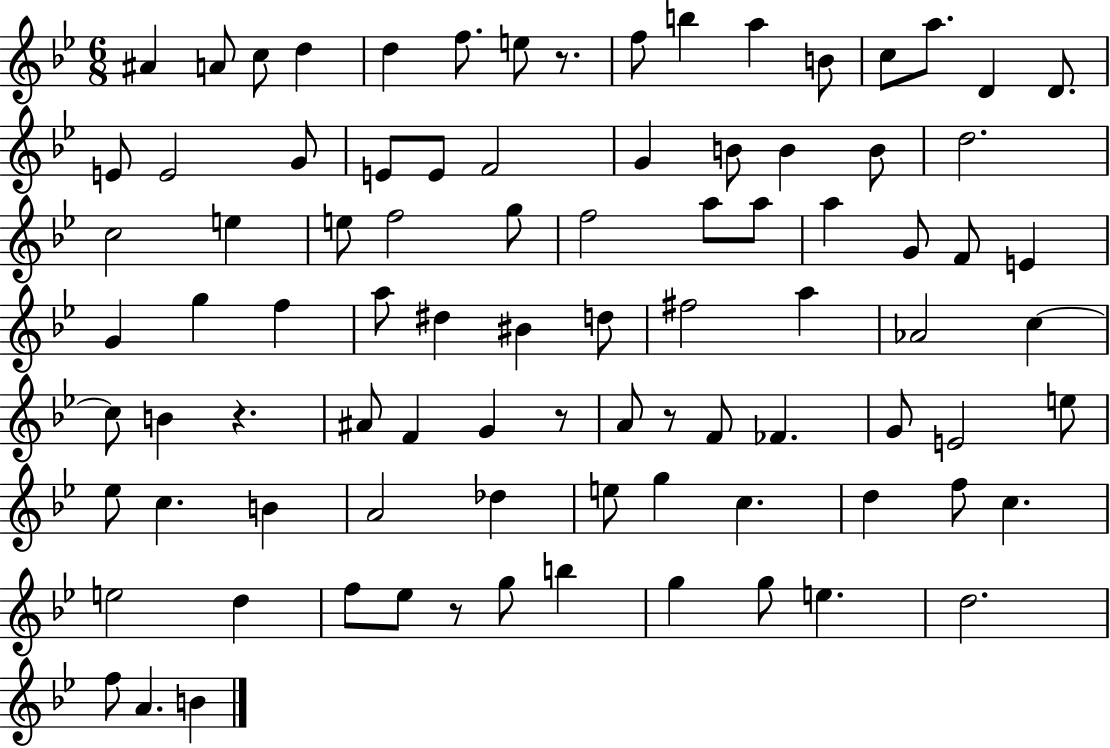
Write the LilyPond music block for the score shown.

{
  \clef treble
  \numericTimeSignature
  \time 6/8
  \key bes \major
  ais'4 a'8 c''8 d''4 | d''4 f''8. e''8 r8. | f''8 b''4 a''4 b'8 | c''8 a''8. d'4 d'8. | \break e'8 e'2 g'8 | e'8 e'8 f'2 | g'4 b'8 b'4 b'8 | d''2. | \break c''2 e''4 | e''8 f''2 g''8 | f''2 a''8 a''8 | a''4 g'8 f'8 e'4 | \break g'4 g''4 f''4 | a''8 dis''4 bis'4 d''8 | fis''2 a''4 | aes'2 c''4~ | \break c''8 b'4 r4. | ais'8 f'4 g'4 r8 | a'8 r8 f'8 fes'4. | g'8 e'2 e''8 | \break ees''8 c''4. b'4 | a'2 des''4 | e''8 g''4 c''4. | d''4 f''8 c''4. | \break e''2 d''4 | f''8 ees''8 r8 g''8 b''4 | g''4 g''8 e''4. | d''2. | \break f''8 a'4. b'4 | \bar "|."
}